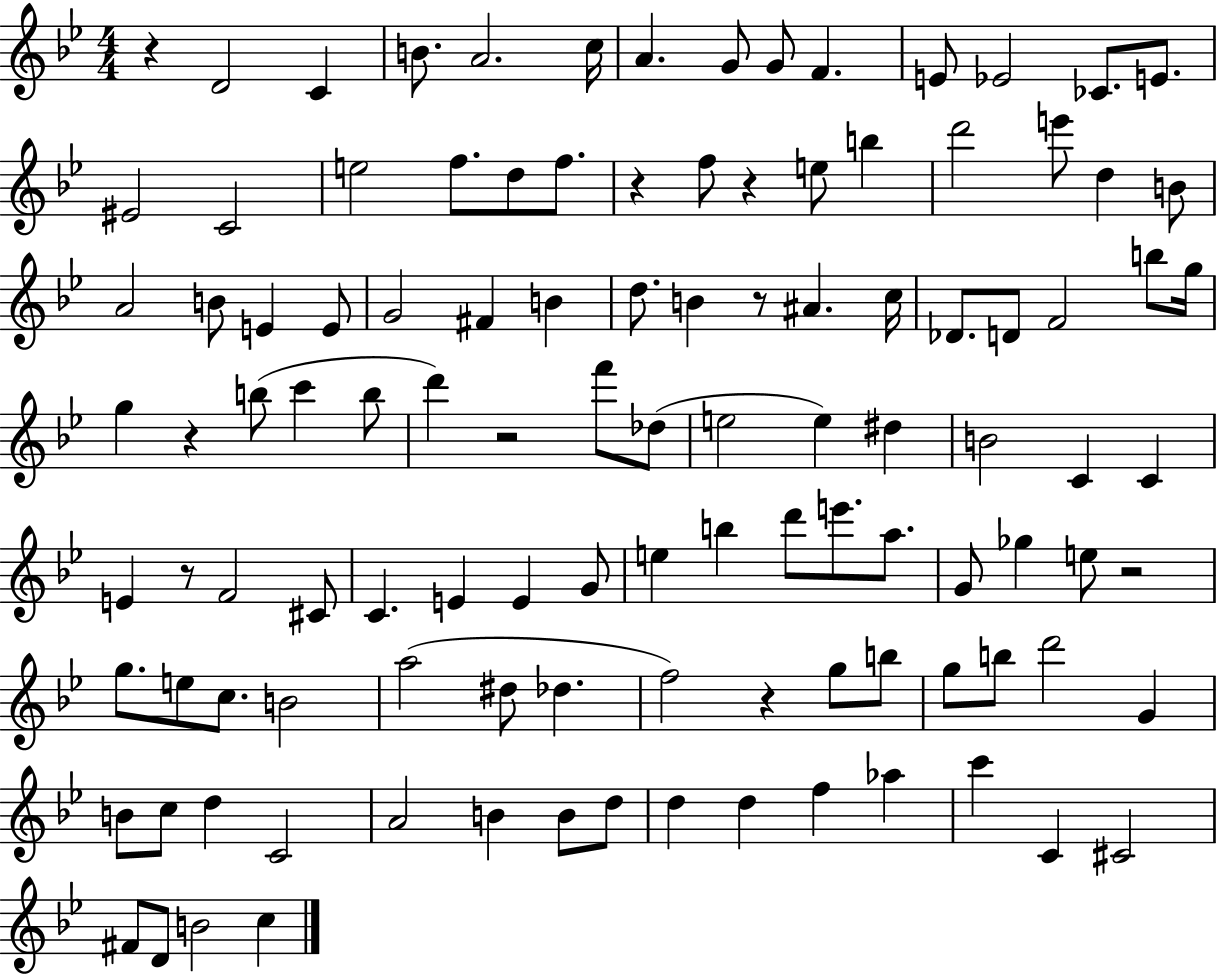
{
  \clef treble
  \numericTimeSignature
  \time 4/4
  \key bes \major
  r4 d'2 c'4 | b'8. a'2. c''16 | a'4. g'8 g'8 f'4. | e'8 ees'2 ces'8. e'8. | \break eis'2 c'2 | e''2 f''8. d''8 f''8. | r4 f''8 r4 e''8 b''4 | d'''2 e'''8 d''4 b'8 | \break a'2 b'8 e'4 e'8 | g'2 fis'4 b'4 | d''8. b'4 r8 ais'4. c''16 | des'8. d'8 f'2 b''8 g''16 | \break g''4 r4 b''8( c'''4 b''8 | d'''4) r2 f'''8 des''8( | e''2 e''4) dis''4 | b'2 c'4 c'4 | \break e'4 r8 f'2 cis'8 | c'4. e'4 e'4 g'8 | e''4 b''4 d'''8 e'''8. a''8. | g'8 ges''4 e''8 r2 | \break g''8. e''8 c''8. b'2 | a''2( dis''8 des''4. | f''2) r4 g''8 b''8 | g''8 b''8 d'''2 g'4 | \break b'8 c''8 d''4 c'2 | a'2 b'4 b'8 d''8 | d''4 d''4 f''4 aes''4 | c'''4 c'4 cis'2 | \break fis'8 d'8 b'2 c''4 | \bar "|."
}